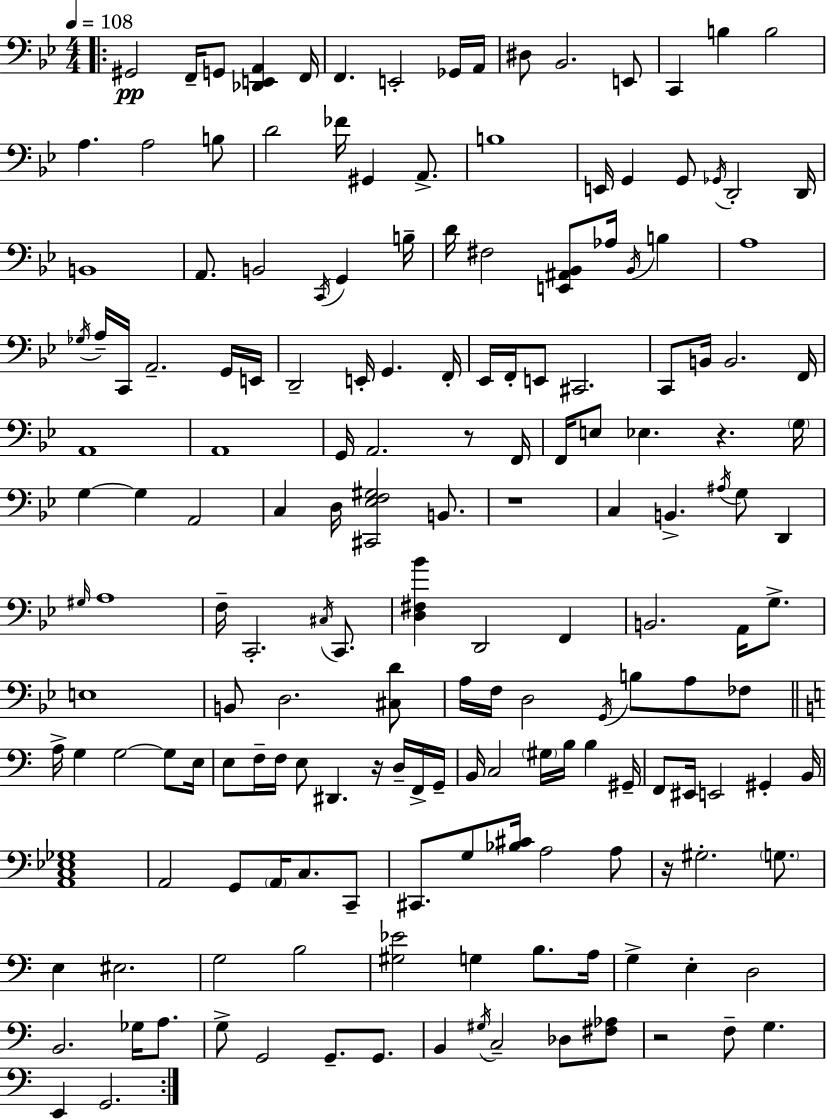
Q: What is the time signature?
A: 4/4